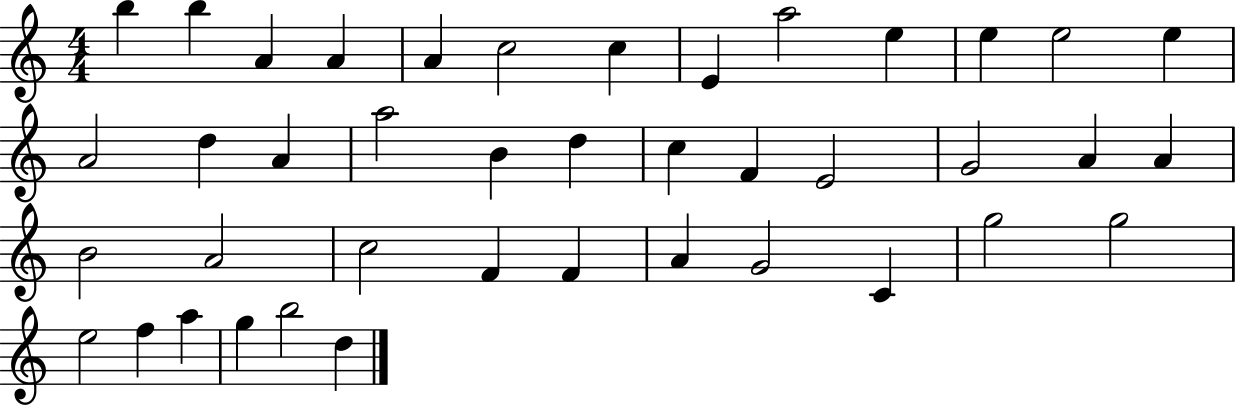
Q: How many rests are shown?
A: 0